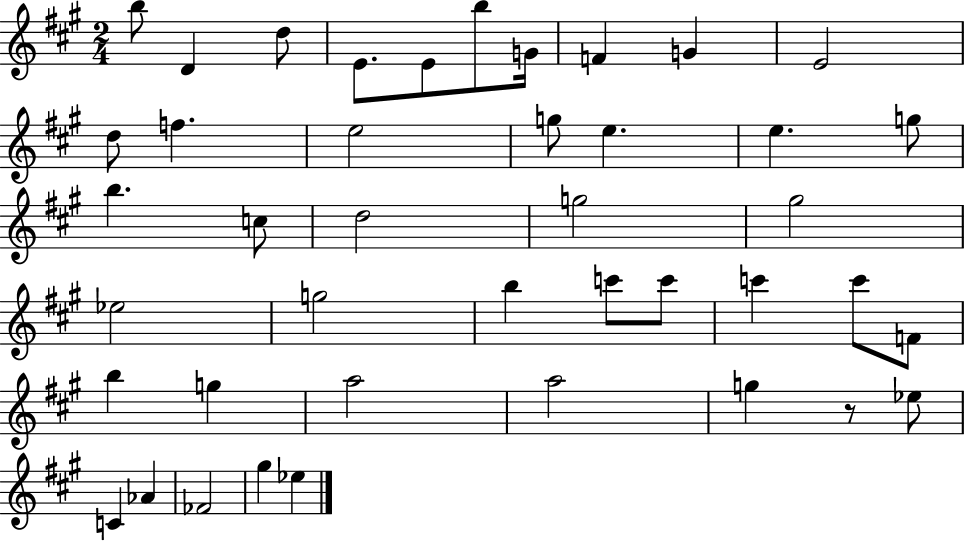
{
  \clef treble
  \numericTimeSignature
  \time 2/4
  \key a \major
  b''8 d'4 d''8 | e'8. e'8 b''8 g'16 | f'4 g'4 | e'2 | \break d''8 f''4. | e''2 | g''8 e''4. | e''4. g''8 | \break b''4. c''8 | d''2 | g''2 | gis''2 | \break ees''2 | g''2 | b''4 c'''8 c'''8 | c'''4 c'''8 f'8 | \break b''4 g''4 | a''2 | a''2 | g''4 r8 ees''8 | \break c'4 aes'4 | fes'2 | gis''4 ees''4 | \bar "|."
}